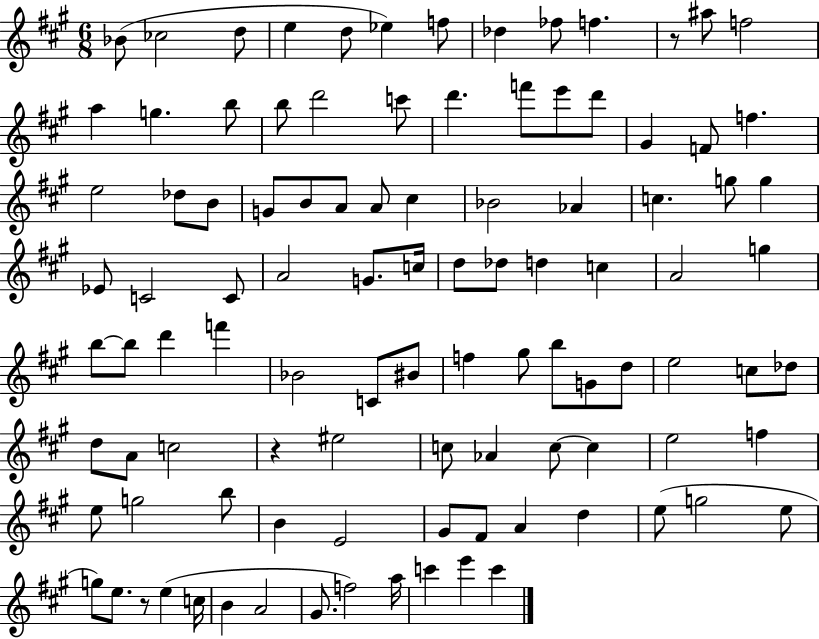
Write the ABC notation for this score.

X:1
T:
M:6/8
L:1/8
K:A
(_B _c4 d | e2 d _e2) =f | _d2 _f =f3 | z ^a =f4 |
a2 =g3 b | b d'4 =c' | d'3 =f' e' d' | G2 =F =f3 |
e4 _d B | =G B A A c2 | _B4 _A2 | =c3 =g =g2 |
_E =C4 =C | A4 =G3/2 =c/2 | d _d =d2 =c2 | A4 =g2 |
b- b d'2 =f'2 | _B4 =C ^B | =f2 g b =G d | e4 =c _d |
d A =c4 | z2 ^e4 | =c _A2 =c- =c2 | e4 =f2 |
e =g4 b | B2 E4 | G F A2 d2 | (e =g4 e |
=g) e3/2 z (e2 =c/2 | B2 A4 | G3/2 =f4) a/2 | =c'2 e'2 =c'2 |]